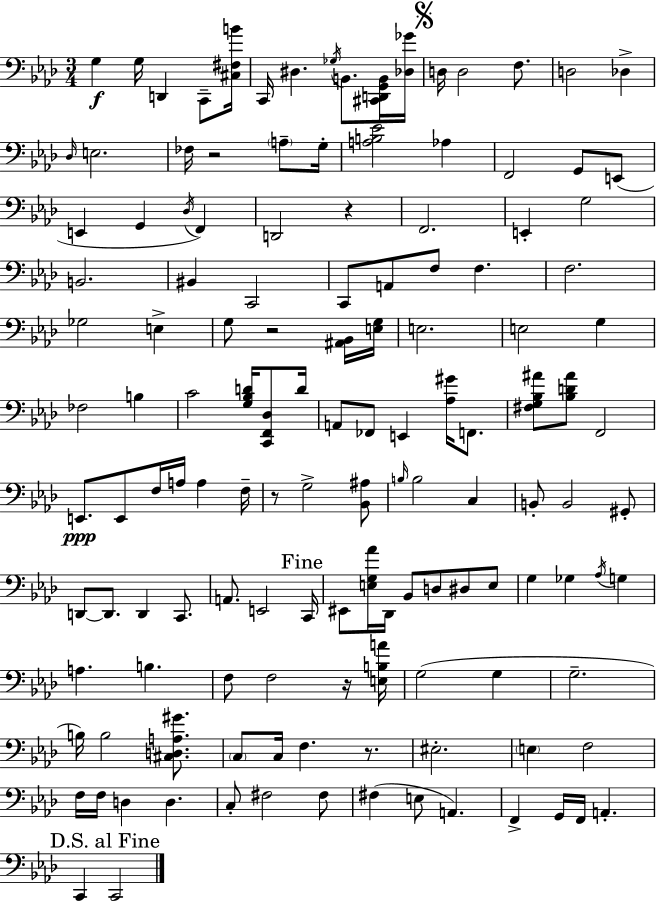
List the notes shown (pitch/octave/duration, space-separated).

G3/q G3/s D2/q C2/e [C#3,F#3,B4]/s C2/s D#3/q. {Gb3/s} B2/e. [C#2,D2,G2,B2]/s [Db3,Gb4]/s D3/s D3/h F3/e. D3/h Db3/q {Db3/s} E3/h. Fb3/s R/h A3/e G3/s [A3,B3,Eb4]/h Ab3/q F2/h G2/e E2/e E2/q G2/q {Db3/s} F2/q D2/h R/q F2/h. E2/q G3/h B2/h. B#2/q C2/h C2/e A2/e F3/e F3/q. F3/h. Gb3/h E3/q G3/e R/h [A#2,Bb2]/s [E3,G3]/s E3/h. E3/h G3/q Fb3/h B3/q C4/h [G3,Bb3,D4]/s [C2,F2,Db3]/e D4/s A2/e Fb2/e E2/q [Ab3,G#4]/s F2/e. [F#3,G3,Bb3,A#4]/e [Bb3,D4,A#4]/e F2/h E2/e. E2/e F3/s A3/s A3/q F3/s R/e G3/h [Bb2,A#3]/e {B3/s} B3/h C3/q B2/e B2/h G#2/e D2/e D2/e. D2/q C2/e. A2/e. E2/h C2/s E#2/e [E3,G3,Ab4]/s Db2/s Bb2/e D3/e D#3/e E3/e G3/q Gb3/q {Ab3/s} G3/q A3/q. B3/q. F3/e F3/h R/s [E3,B3,A4]/s G3/h G3/q G3/h. B3/s B3/h [C#3,D3,A3,G#4]/e. C3/e C3/s F3/q. R/e. E#3/h. E3/q F3/h F3/s F3/s D3/q D3/q. C3/e F#3/h F#3/e F#3/q E3/e A2/q. F2/q G2/s F2/s A2/q. C2/q C2/h